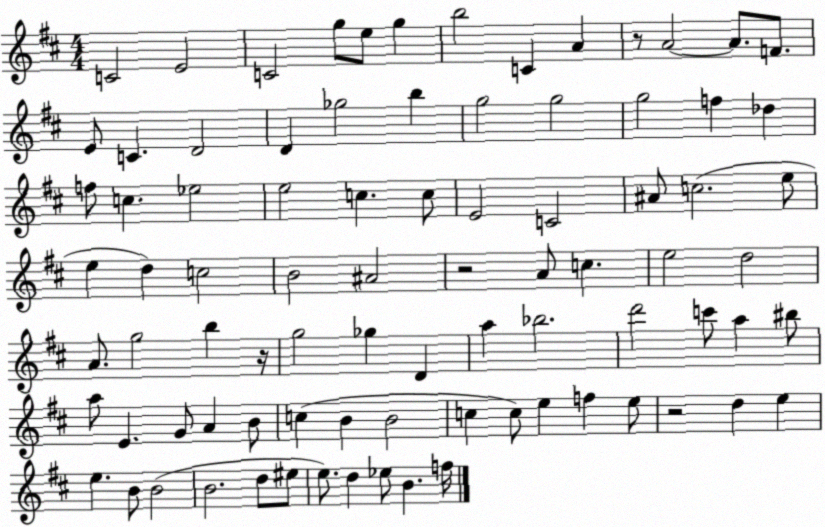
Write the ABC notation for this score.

X:1
T:
M:4/4
L:1/8
K:D
=C4 E4 | =C4 g e g2 | b4 =C2 A2 | z A4- A3/2 =F3/2 |
E =C3 D4 | D2 _g4 b2 | g4 g4 | g4 =f2 _d2 |
=f =c3 _e4 | e4 =c3 =c | E4 =C4 | ^A (=c6 e |
e2 d2) =c4 | B4 ^A4 | z4 A =c3 | e4 d4 |
A3/2 g4 b2 z/2 | g4 _g2 D2 | a2 _b6 | d'4 =c' a2 ^b |
a E3 G A2 B | (=c2 B2 B4 | =c2 =c) e2 =f2 e | z4 d2 e2 |
e3 B (B4 | B6 d ^e | e3/2) d2 _e B3 =f/2 |]